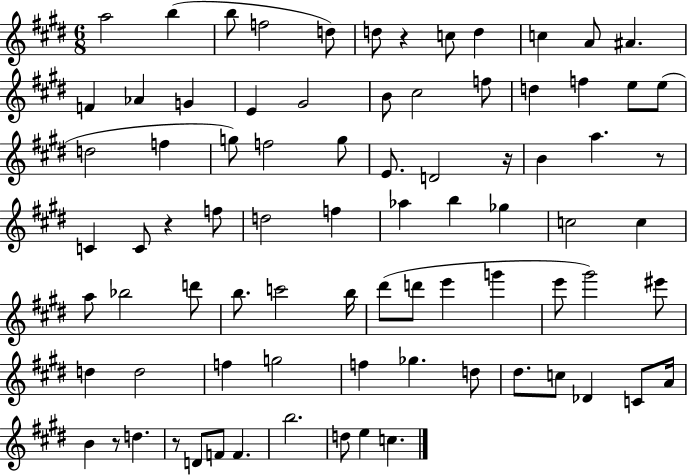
{
  \clef treble
  \numericTimeSignature
  \time 6/8
  \key e \major
  a''2 b''4( | b''8 f''2 d''8) | d''8 r4 c''8 d''4 | c''4 a'8 ais'4. | \break f'4 aes'4 g'4 | e'4 gis'2 | b'8 cis''2 f''8 | d''4 f''4 e''8 e''8( | \break d''2 f''4 | g''8) f''2 g''8 | e'8. d'2 r16 | b'4 a''4. r8 | \break c'4 c'8 r4 f''8 | d''2 f''4 | aes''4 b''4 ges''4 | c''2 c''4 | \break a''8 bes''2 d'''8 | b''8. c'''2 b''16 | dis'''8( d'''8 e'''4 g'''4 | e'''8 gis'''2) eis'''8 | \break d''4 d''2 | f''4 g''2 | f''4 ges''4. d''8 | dis''8. c''8 des'4 c'8 a'16 | \break b'4 r8 d''4. | r8 d'8 f'8 f'4. | b''2. | d''8 e''4 c''4. | \break \bar "|."
}